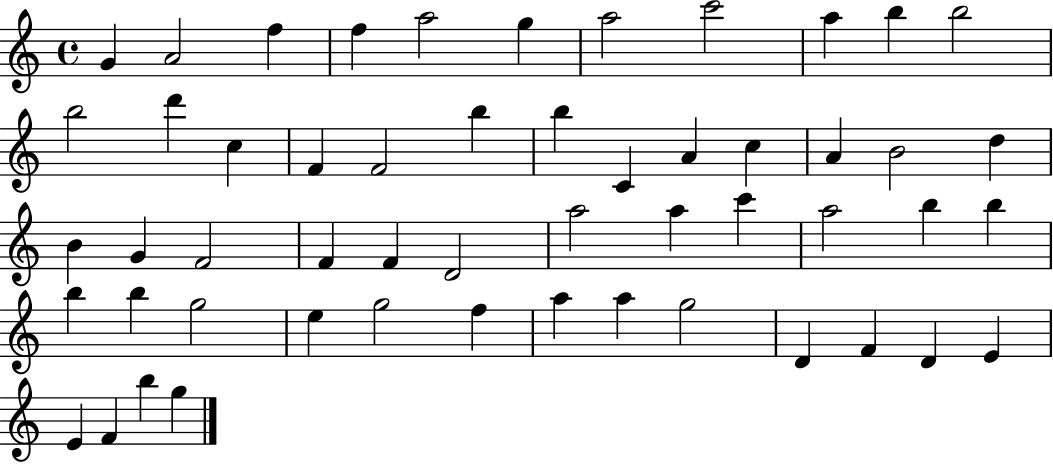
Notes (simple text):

G4/q A4/h F5/q F5/q A5/h G5/q A5/h C6/h A5/q B5/q B5/h B5/h D6/q C5/q F4/q F4/h B5/q B5/q C4/q A4/q C5/q A4/q B4/h D5/q B4/q G4/q F4/h F4/q F4/q D4/h A5/h A5/q C6/q A5/h B5/q B5/q B5/q B5/q G5/h E5/q G5/h F5/q A5/q A5/q G5/h D4/q F4/q D4/q E4/q E4/q F4/q B5/q G5/q